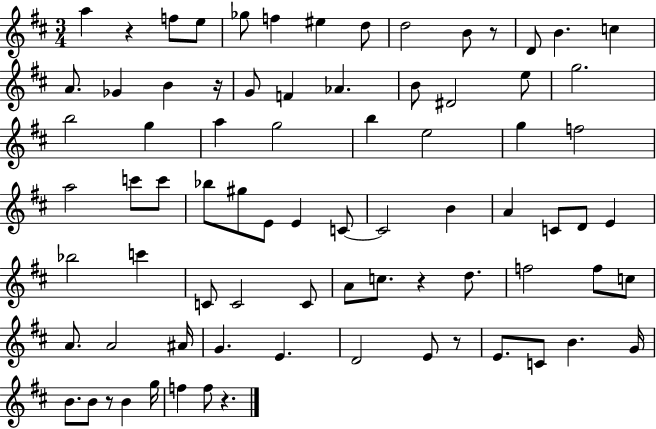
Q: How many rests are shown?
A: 7